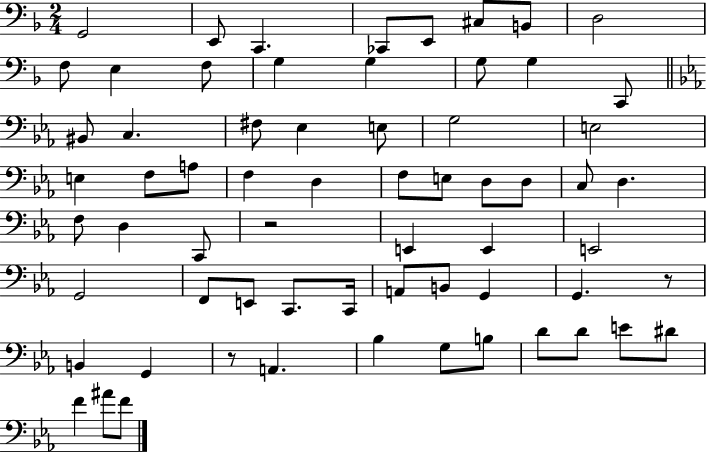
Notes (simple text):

G2/h E2/e C2/q. Cb2/e E2/e C#3/e B2/e D3/h F3/e E3/q F3/e G3/q G3/q G3/e G3/q C2/e B#2/e C3/q. F#3/e Eb3/q E3/e G3/h E3/h E3/q F3/e A3/e F3/q D3/q F3/e E3/e D3/e D3/e C3/e D3/q. F3/e D3/q C2/e R/h E2/q E2/q E2/h G2/h F2/e E2/e C2/e. C2/s A2/e B2/e G2/q G2/q. R/e B2/q G2/q R/e A2/q. Bb3/q G3/e B3/e D4/e D4/e E4/e D#4/e F4/q A#4/e F4/e